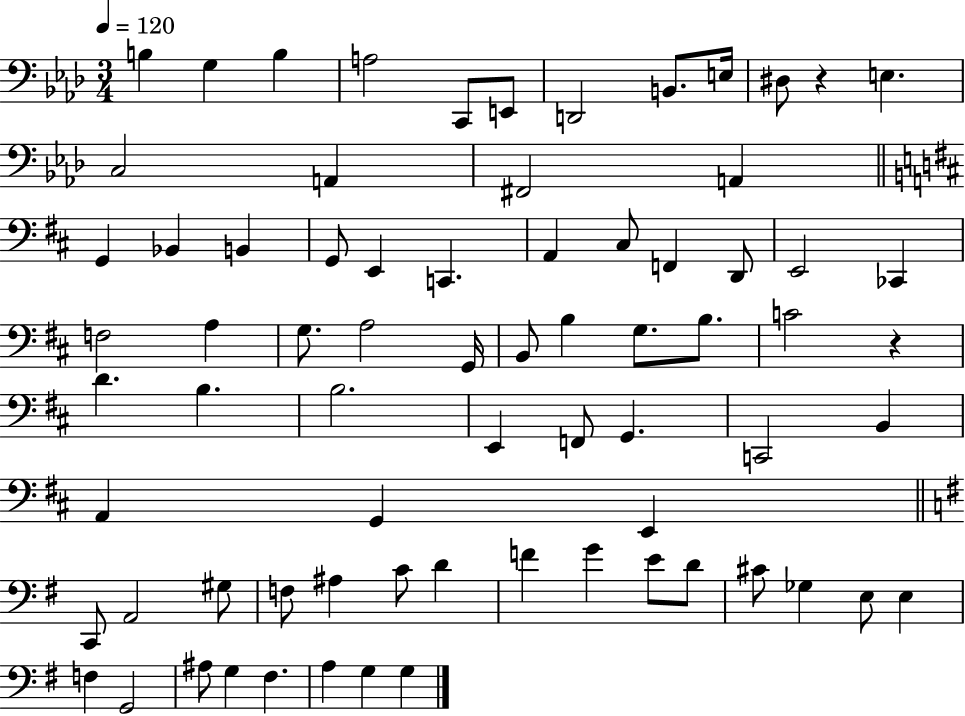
X:1
T:
M:3/4
L:1/8
Q:1/4=120
K:Ab clef=bass
=B,2 G,2 =B,2 | =A,4 C,, =E,, | =D,,4 =B,,3/2 =E,/2 | ^D, z2 =E,3 |
C,4 =A,,2 | ^F,,4 =A,,2 ||
K:Bm clef=bass
G,,2 _B,,2 =B,,2 | G,, E,,2 =C,,3 | A,,2 C, =F,,2 D,, | E,,4 _C,,2 |
=F,4 A,2 | G,3/2 A,4 G,,/2 | B,, B,2 G,3/2 B,3/2 | =C4 z2 |
D3 B,3 | B,6 | E,,2 =F,, G,,3 | =C,,4 B,,2 |
A,,2 G,,2 E,,2 ||
K:G clef=bass
C,, A,,4 ^G, | =F, ^A,2 C D2 | =F2 G2 E D | ^C _G,2 E, E,2 |
=F,2 G,,4 | ^A, G,2 F,3 | A,2 G,2 G,2 |]